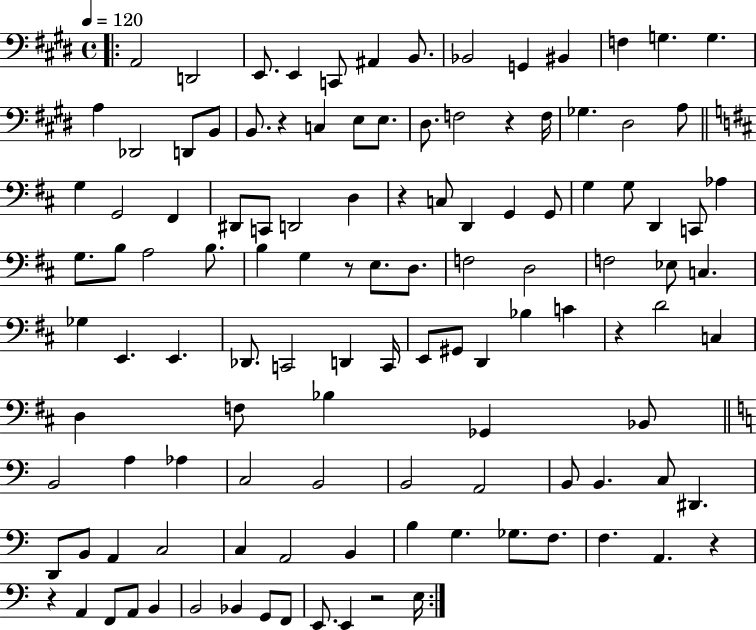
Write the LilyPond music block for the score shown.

{
  \clef bass
  \time 4/4
  \defaultTimeSignature
  \key e \major
  \tempo 4 = 120
  \repeat volta 2 { \bar ".|:" a,2 d,2 | e,8. e,4 c,8 ais,4 b,8. | bes,2 g,4 bis,4 | f4 g4. g4. | \break a4 des,2 d,8 b,8 | b,8. r4 c4 e8 e8. | dis8. f2 r4 f16 | ges4. dis2 a8 | \break \bar "||" \break \key d \major g4 g,2 fis,4 | dis,8 c,8 d,2 d4 | r4 c8 d,4 g,4 g,8 | g4 g8 d,4 c,8 aes4 | \break g8. b8 a2 b8. | b4 g4 r8 e8. d8. | f2 d2 | f2 ees8 c4. | \break ges4 e,4. e,4. | des,8. c,2 d,4 c,16 | e,8 gis,8 d,4 bes4 c'4 | r4 d'2 c4 | \break d4 f8 bes4 ges,4 bes,8 | \bar "||" \break \key c \major b,2 a4 aes4 | c2 b,2 | b,2 a,2 | b,8 b,4. c8 dis,4. | \break d,8 b,8 a,4 c2 | c4 a,2 b,4 | b4 g4. ges8. f8. | f4. a,4. r4 | \break r4 a,4 f,8 a,8 b,4 | b,2 bes,4 g,8 f,8 | e,8. e,4 r2 e16 | }
}